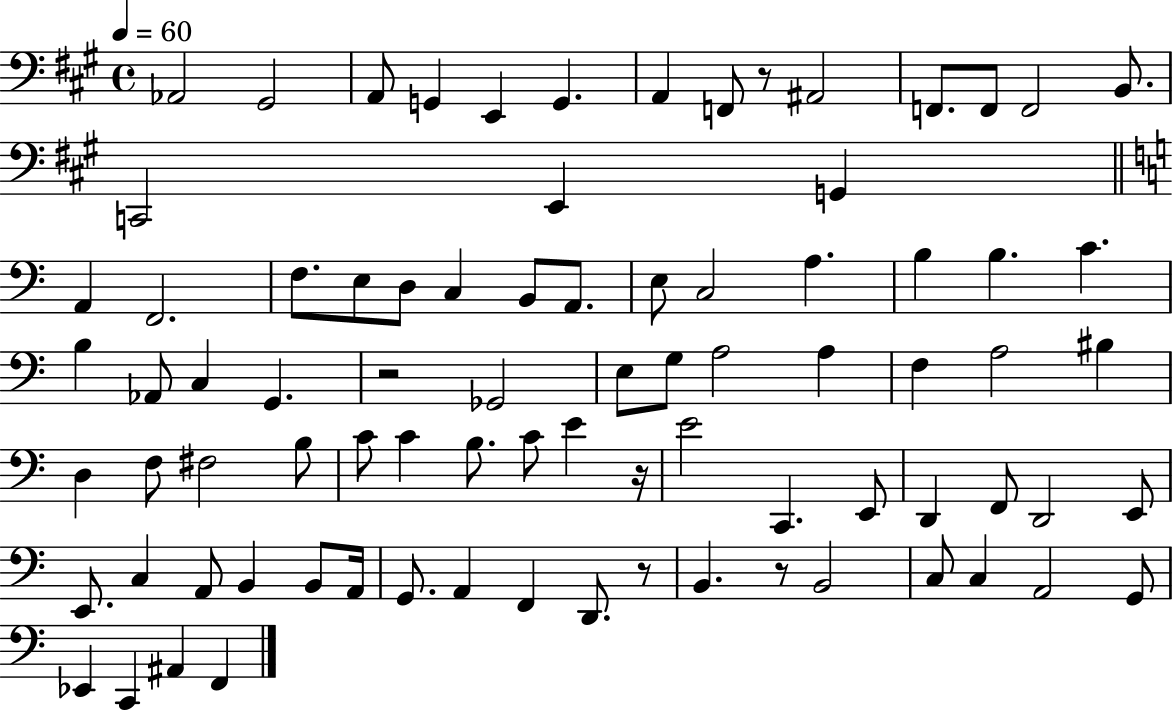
X:1
T:
M:C
L:1/8
Q:1/4=60
K:A clef=bass
_A,,4 G,,4 | A,, =G,,2 E,,2 =G,,3 | A,,2 =F,, z ^A,,4 | =F,,3/2 =F,, =F,,4 B,,3/2 |
=C,,4 E,,2 =G,,2 ||
K:Am clef=bass
A,,2 F,,6 | F,3/2 E, D, C,2 B,, A,,3/2 | E, C,4 A,3 | B,2 B,3 C3 |
B,2 _A,, C,2 G,,3 | z4 _G,,4 | E, G, A,4 A,2 | F,2 A,4 ^B,2 |
D,2 F, ^F,4 B, | C C2 B,3/2 C E2 z/2 | E4 C,,3 E,, | D,,2 F,, D,,4 E,, |
E,,3/2 C,2 A,, B,,2 B,, A,,/2 | G,,3/2 A,,2 F,,2 D,,3/2 z | B,,3 z B,,4 | C, C,2 A,,4 G,, |
_E,,2 C,,2 ^A,,2 F,,2 |]